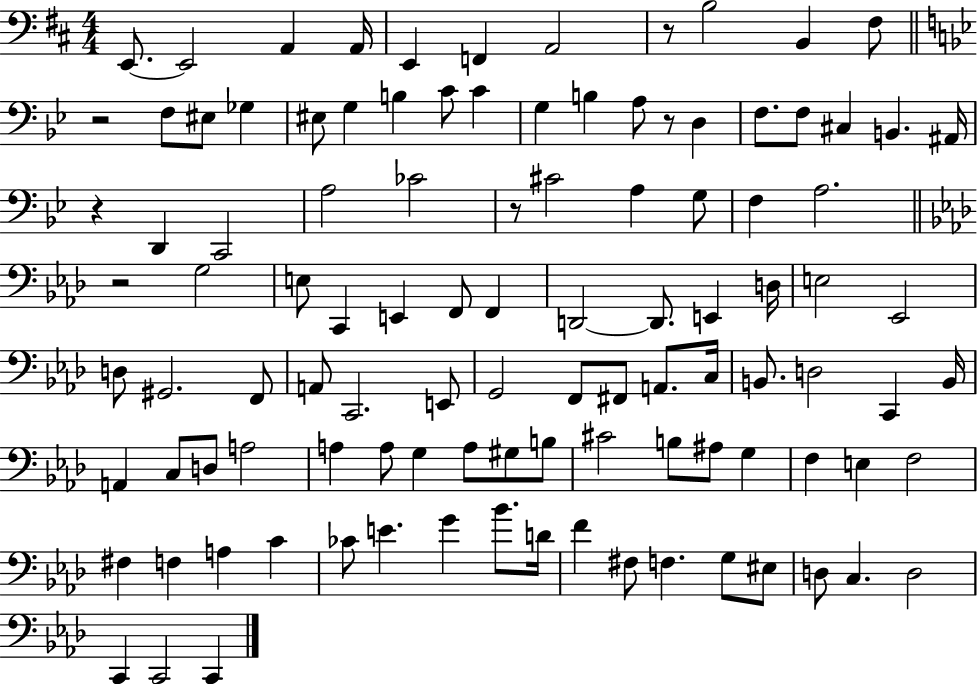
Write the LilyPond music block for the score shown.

{
  \clef bass
  \numericTimeSignature
  \time 4/4
  \key d \major
  e,8.~ e,2 a,4 a,16 | e,4 f,4 a,2 | r8 b2 b,4 fis8 | \bar "||" \break \key bes \major r2 f8 eis8 ges4 | eis8 g4 b4 c'8 c'4 | g4 b4 a8 r8 d4 | f8. f8 cis4 b,4. ais,16 | \break r4 d,4 c,2 | a2 ces'2 | r8 cis'2 a4 g8 | f4 a2. | \break \bar "||" \break \key aes \major r2 g2 | e8 c,4 e,4 f,8 f,4 | d,2~ d,8. e,4 d16 | e2 ees,2 | \break d8 gis,2. f,8 | a,8 c,2. e,8 | g,2 f,8 fis,8 a,8. c16 | b,8. d2 c,4 b,16 | \break a,4 c8 d8 a2 | a4 a8 g4 a8 gis8 b8 | cis'2 b8 ais8 g4 | f4 e4 f2 | \break fis4 f4 a4 c'4 | ces'8 e'4. g'4 bes'8. d'16 | f'4 fis8 f4. g8 eis8 | d8 c4. d2 | \break c,4 c,2 c,4 | \bar "|."
}